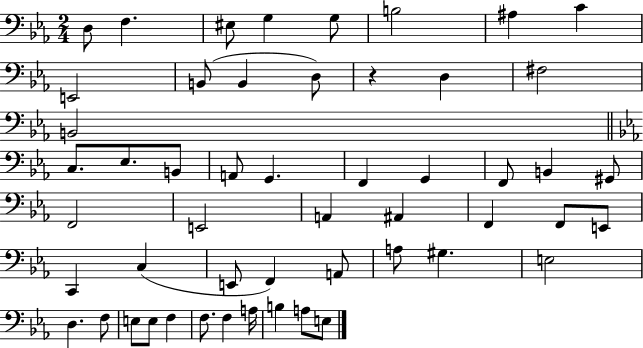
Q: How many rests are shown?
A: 1